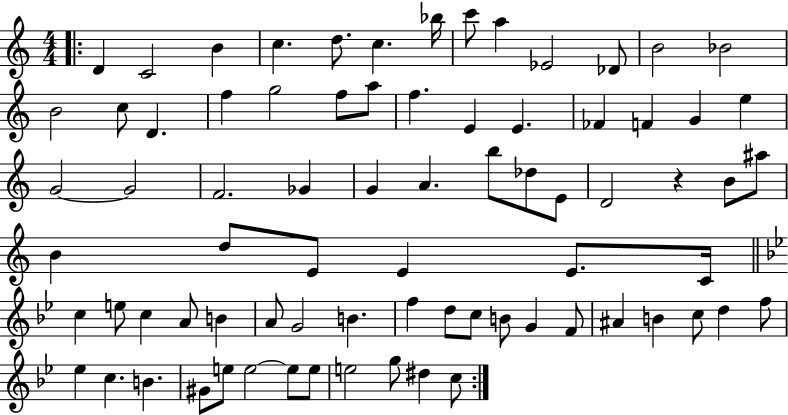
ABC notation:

X:1
T:
M:4/4
L:1/8
K:C
|: D2 C4 B2 | c3 d3/2 c3 _b/2 | c' a2 _E4 _D | B4 _B4 |
B4 c D3 | f2 g4 f a | f3 E2 E3 | _F2 =F2 G2 e2 |
G4- G4 | F6 _G2 | G2 A3 b _d E | D4 z2 B ^a |
B2 d E E2 E3/2 C/2 ||
K:Bb
c2 =e c2 A =B2 | A G4 =B3 | f2 d c =B G2 F | ^A2 =B2 c d2 f |
e2 c3 =B3 | ^G =e =e4- =e =e | =e4 g ^d2 c :|